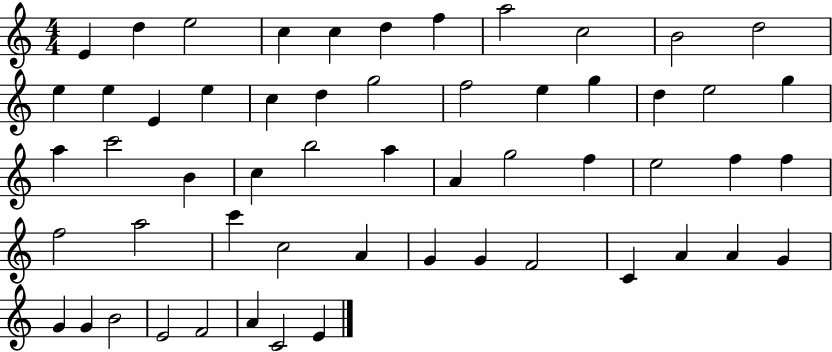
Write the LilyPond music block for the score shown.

{
  \clef treble
  \numericTimeSignature
  \time 4/4
  \key c \major
  e'4 d''4 e''2 | c''4 c''4 d''4 f''4 | a''2 c''2 | b'2 d''2 | \break e''4 e''4 e'4 e''4 | c''4 d''4 g''2 | f''2 e''4 g''4 | d''4 e''2 g''4 | \break a''4 c'''2 b'4 | c''4 b''2 a''4 | a'4 g''2 f''4 | e''2 f''4 f''4 | \break f''2 a''2 | c'''4 c''2 a'4 | g'4 g'4 f'2 | c'4 a'4 a'4 g'4 | \break g'4 g'4 b'2 | e'2 f'2 | a'4 c'2 e'4 | \bar "|."
}